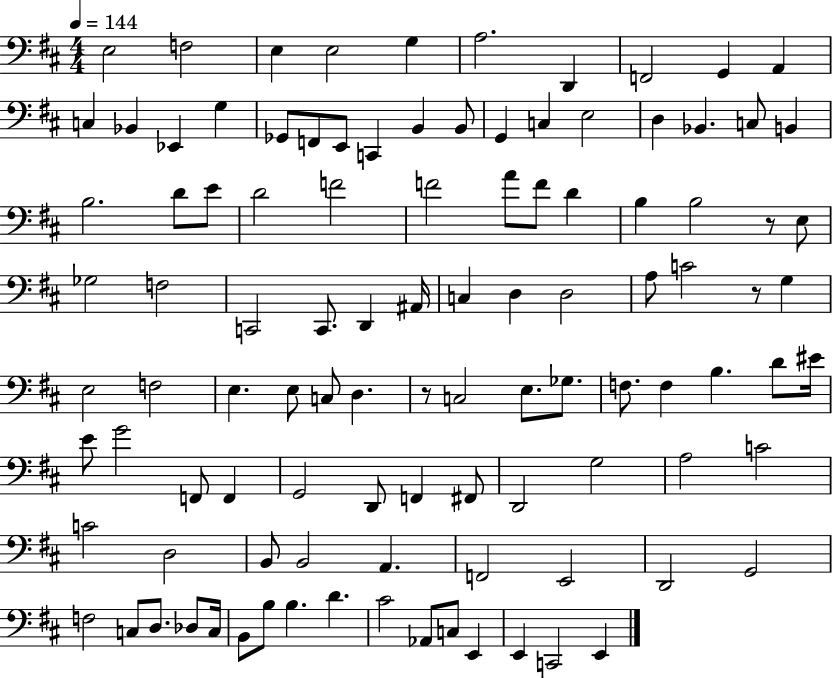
E3/h F3/h E3/q E3/h G3/q A3/h. D2/q F2/h G2/q A2/q C3/q Bb2/q Eb2/q G3/q Gb2/e F2/e E2/e C2/q B2/q B2/e G2/q C3/q E3/h D3/q Bb2/q. C3/e B2/q B3/h. D4/e E4/e D4/h F4/h F4/h A4/e F4/e D4/q B3/q B3/h R/e E3/e Gb3/h F3/h C2/h C2/e. D2/q A#2/s C3/q D3/q D3/h A3/e C4/h R/e G3/q E3/h F3/h E3/q. E3/e C3/e D3/q. R/e C3/h E3/e. Gb3/e. F3/e. F3/q B3/q. D4/e E#4/s E4/e G4/h F2/e F2/q G2/h D2/e F2/q F#2/e D2/h G3/h A3/h C4/h C4/h D3/h B2/e B2/h A2/q. F2/h E2/h D2/h G2/h F3/h C3/e D3/e. Db3/e C3/s B2/e B3/e B3/q. D4/q. C#4/h Ab2/e C3/e E2/q E2/q C2/h E2/q